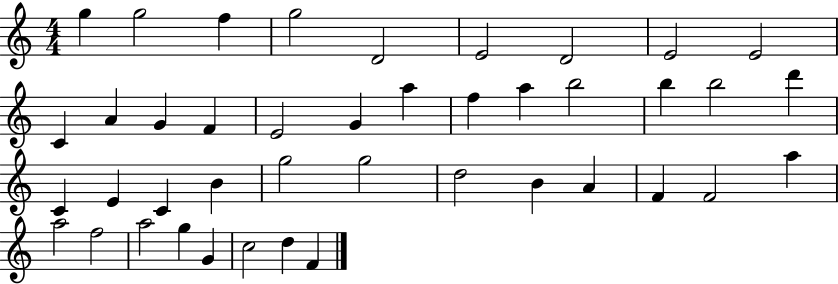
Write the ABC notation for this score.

X:1
T:
M:4/4
L:1/8
K:C
g2 g4 f2 | g4 D4 | E4 D4 | E4 E4 |
C2 A2 G2 F2 | E4 G2 a2 | f2 a2 b4 | b2 b4 d'2 |
C2 E2 C2 B2 | g4 g4 | d4 B2 A2 | F2 F4 a2 |
a4 f4 | a4 g2 G2 | c4 d2 F2 |]